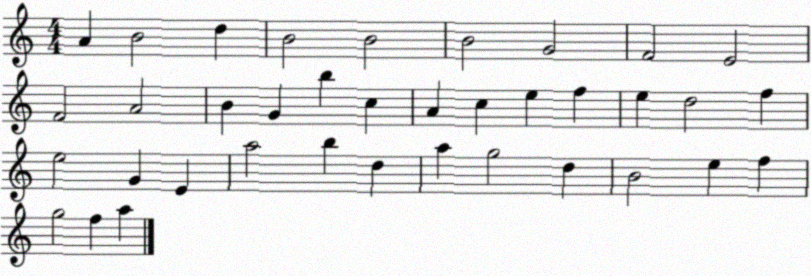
X:1
T:
M:4/4
L:1/8
K:C
A2 B4 d2 | B4 B4 | B4 G4 | F4 E4 |
F4 A4 | B2 G2 b2 c2 | A2 c2 e2 f2 | e2 d4 f2 |
e4 G2 E2 | a4 b2 d2 | a2 g4 d2 | B4 e2 f2 |
g4 f2 a2 |]